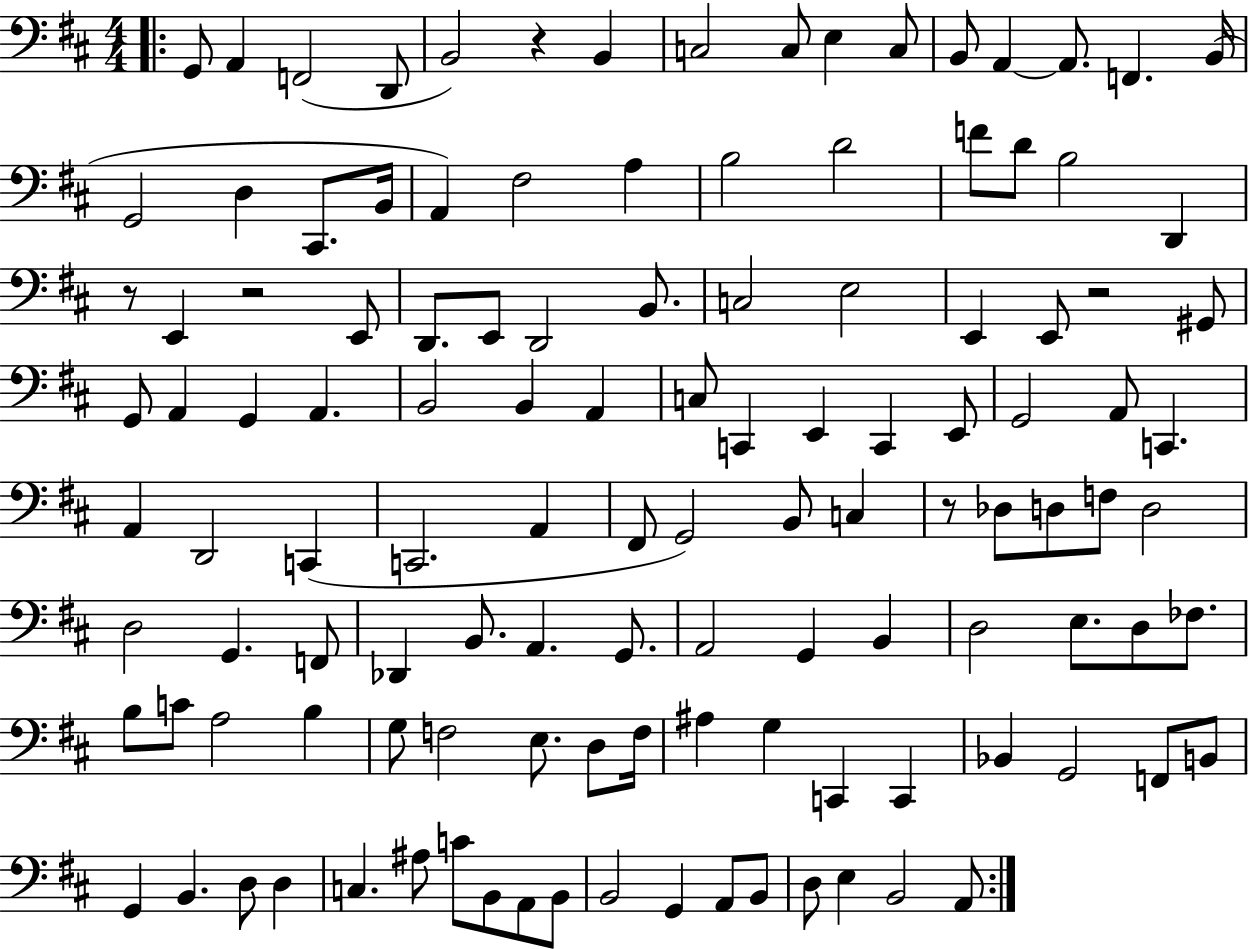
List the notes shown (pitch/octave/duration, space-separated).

G2/e A2/q F2/h D2/e B2/h R/q B2/q C3/h C3/e E3/q C3/e B2/e A2/q A2/e. F2/q. B2/s G2/h D3/q C#2/e. B2/s A2/q F#3/h A3/q B3/h D4/h F4/e D4/e B3/h D2/q R/e E2/q R/h E2/e D2/e. E2/e D2/h B2/e. C3/h E3/h E2/q E2/e R/h G#2/e G2/e A2/q G2/q A2/q. B2/h B2/q A2/q C3/e C2/q E2/q C2/q E2/e G2/h A2/e C2/q. A2/q D2/h C2/q C2/h. A2/q F#2/e G2/h B2/e C3/q R/e Db3/e D3/e F3/e D3/h D3/h G2/q. F2/e Db2/q B2/e. A2/q. G2/e. A2/h G2/q B2/q D3/h E3/e. D3/e Fb3/e. B3/e C4/e A3/h B3/q G3/e F3/h E3/e. D3/e F3/s A#3/q G3/q C2/q C2/q Bb2/q G2/h F2/e B2/e G2/q B2/q. D3/e D3/q C3/q. A#3/e C4/e B2/e A2/e B2/e B2/h G2/q A2/e B2/e D3/e E3/q B2/h A2/e